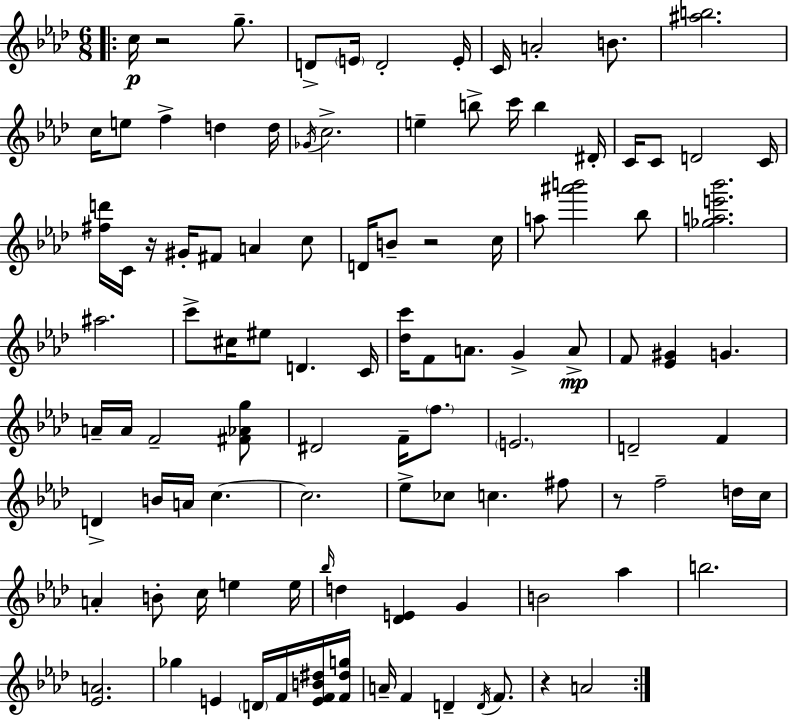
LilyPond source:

{
  \clef treble
  \numericTimeSignature
  \time 6/8
  \key f \minor
  \repeat volta 2 { \bar ".|:" c''16\p r2 g''8.-- | d'8-> \parenthesize e'16 d'2-. e'16-. | c'16 a'2-. b'8. | <ais'' b''>2. | \break c''16 e''8 f''4-> d''4 d''16 | \acciaccatura { ges'16 } c''2.-> | e''4-- b''8-> c'''16 b''4 dis'16-. | c'16 c'8 d'2 c'16 | \break <fis'' d'''>16 c'16 r16 gis'16-. fis'8 a'4 c''8 | d'16 b'8-- r2 c''16 | a''8 <ais''' b'''>2 bes''8 | <ges'' a'' e''' bes'''>2. | \break ais''2. | c'''8-> cis''16 eis''8 d'4. c'16 | <des'' c'''>16 f'8 a'8. g'4-> a'8->\mp | f'8 <ees' gis'>4 g'4. | \break a'16-- a'16 f'2-- <fis' aes' g''>8 | dis'2 f'16-- \parenthesize f''8. | \parenthesize e'2. | d'2-- f'4 | \break d'4-> b'16 a'16 c''4.~ | c''2. | ees''8-> ces''8 c''4. fis''8 | r8 f''2-- d''16 c''16 | \break a'4-. b'8-. c''16 e''4 e''16 | \grace { bes''16 } d''4 <des' e'>4 g'4 | b'2 aes''4 | b''2. | \break <ees' a'>2. | ges''4 e'4 \parenthesize d'16 f'16 <e' f' b' dis''>16 <f' dis'' g''>16 | a'16-- f'4 d'4-- \acciaccatura { d'16 } f'8. | r4 a'2 | \break }
}